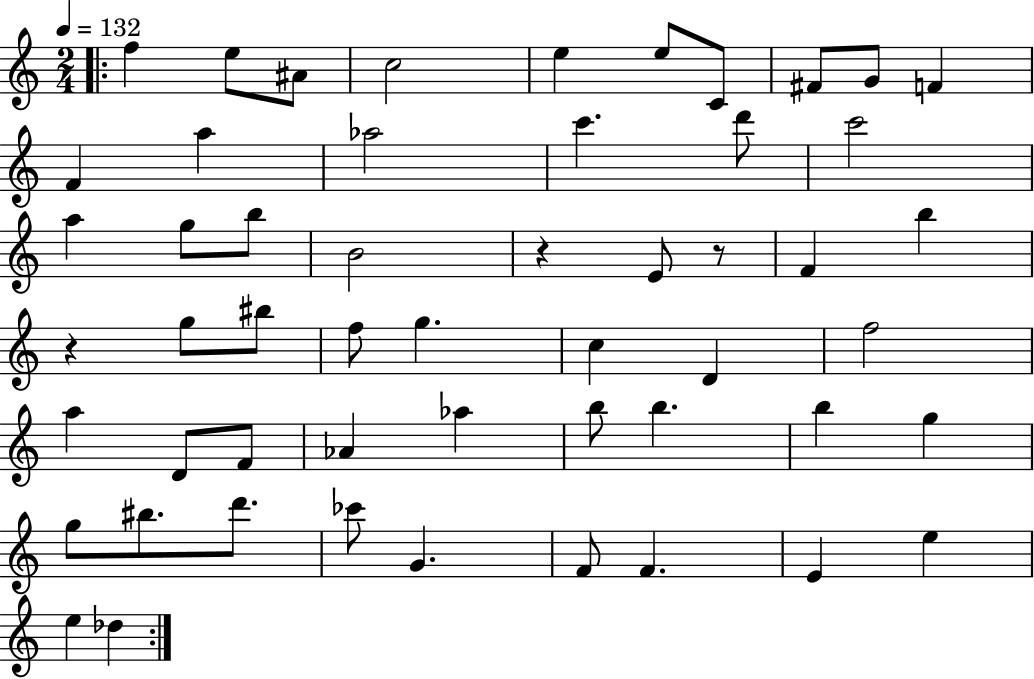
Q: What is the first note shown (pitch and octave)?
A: F5